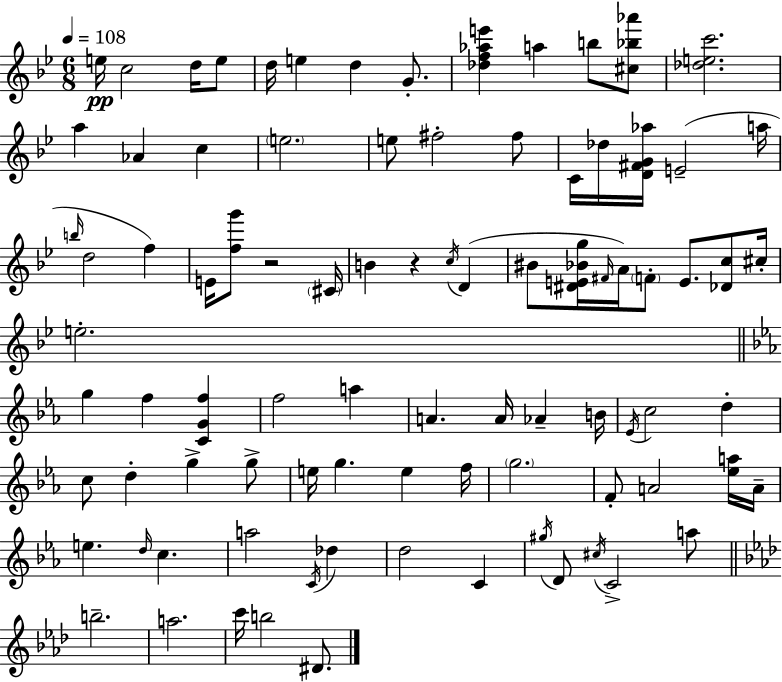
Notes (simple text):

E5/s C5/h D5/s E5/e D5/s E5/q D5/q G4/e. [Db5,F5,Ab5,E6]/q A5/q B5/e [C#5,Bb5,Ab6]/e [Db5,E5,C6]/h. A5/q Ab4/q C5/q E5/h. E5/e F#5/h F#5/e C4/s Db5/s [D4,F#4,G4,Ab5]/s E4/h A5/s {B5/s} D5/h F5/q E4/s [F5,G6]/e R/h C#4/s B4/q R/q {C5/s} D4/q B#4/e [D#4,E4,Bb4,G5]/s {F#4/s} A4/s F4/e E4/e. [Db4,C5]/e C#5/s E5/h. G5/q F5/q [C4,G4,F5]/q F5/h A5/q A4/q. A4/s Ab4/q B4/s {Eb4/s} C5/h D5/q C5/e D5/q G5/q G5/e E5/s G5/q. E5/q F5/s G5/h. F4/e A4/h [Eb5,A5]/s A4/s E5/q. {D5/s} C5/q. A5/h {C4/s} Db5/q D5/h C4/q {G#5/s} D4/e {C#5/s} C4/h A5/e B5/h. A5/h. C6/s B5/h D#4/e.